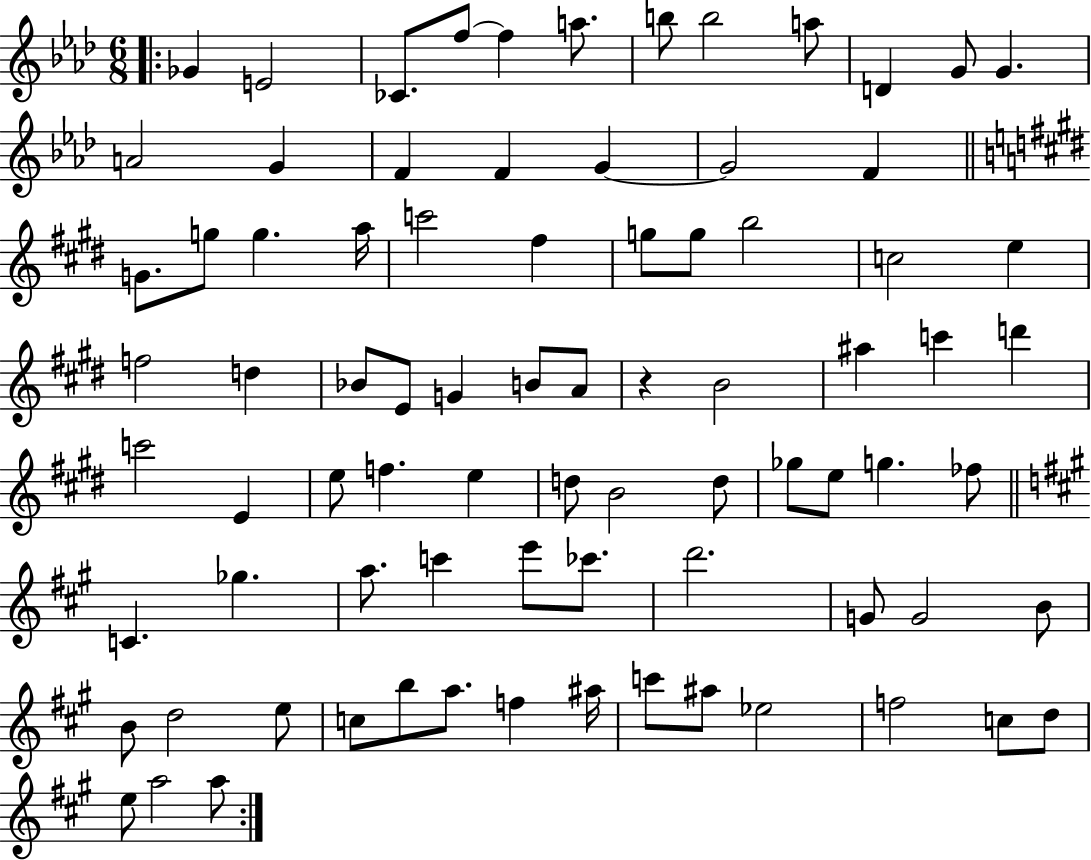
X:1
T:
M:6/8
L:1/8
K:Ab
|: _G2 =E4 | _C3/2 f- f2 =a3/2 | =b =b4 =a | =D2 G G3 |
=A4 G2 | F2 F2 G2- | G4 F2 ||
K:E
=G3/2 =g =g3 a/2 | =c'4 f2 | =g =g b4 | =c4 e2 |
=f4 =d2 | _B E =G2 =B A | z2 B4 | ^a2 =c'2 =d'2 |
=c'4 E2 | e =f3 e2 | =d B4 =d | _g e =g3 _f ||
K:A
=C3 _g3 | a3/2 =c'2 e' _c'3/2 | d'6 | =G =G4 B |
B d4 e | =c b a3/2 =f2 ^a/2 | =c' ^a _e4 | =f4 =c d |
e a4 a :|